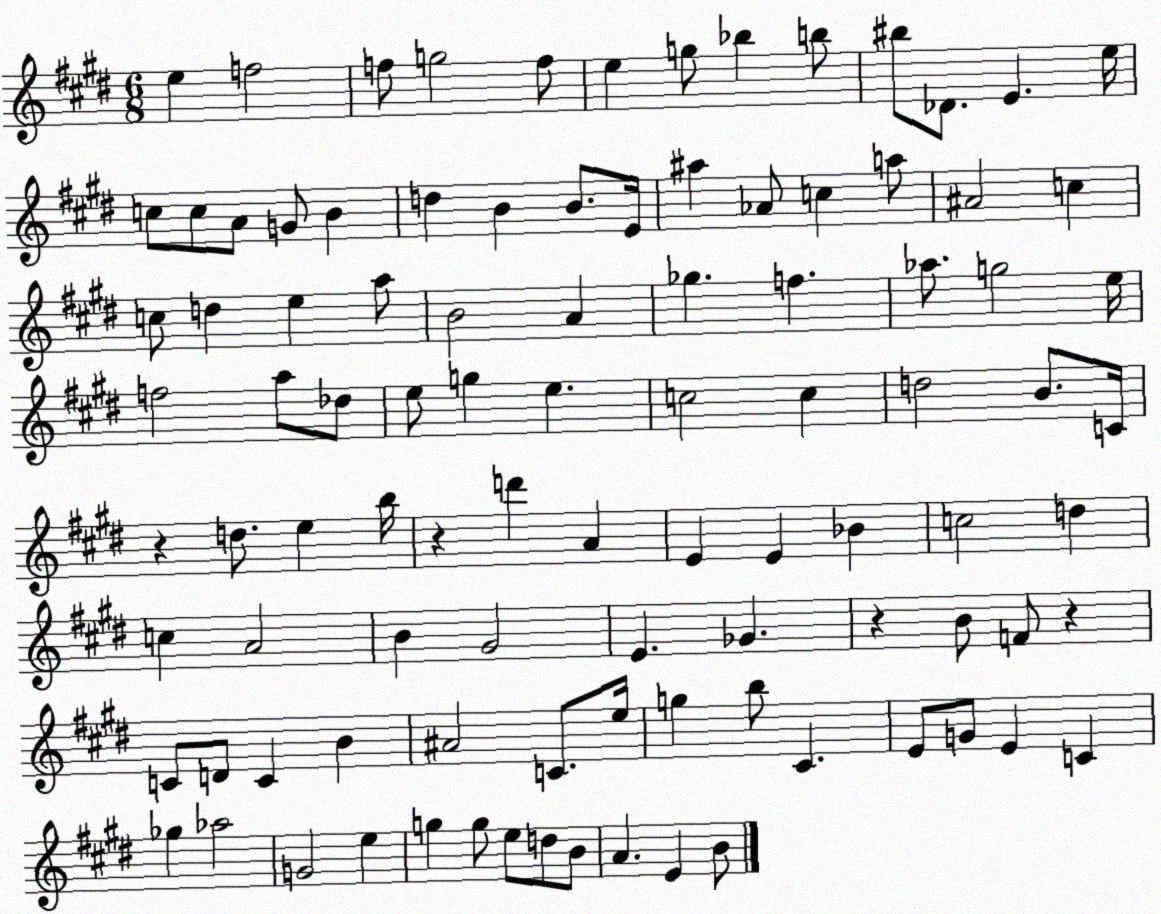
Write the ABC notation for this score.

X:1
T:
M:6/8
L:1/8
K:E
e2 =f4 | =f =g4 =f | e2 =g _b2 =b | ^b _D3/2 E3 e/2 |
=c =c A =G B2 | =d2 B2 B3/2 E/2 | ^a2 _A =c2 =a | ^A4 =c2 |
=c =d2 e2 a | B4 A2 | _g3 =f3 | _a3/2 =g4 e/2 |
=f4 a _d | e =g2 e3 | =c4 =c2 | =d4 B3/2 =C/2 |
z2 =d3/2 e2 b/2 | z2 =d'2 A2 | E2 E2 _B2 | =c4 =d2 |
=c2 A4 | B2 G4 | E3 _G3 | z2 B =F z2 |
=C =D =C2 B2 | ^A4 =C3/2 e/2 | =g2 b C3 | E =G E2 =C2 |
_g2 _a4 | =G4 e2 | =g2 =g e =d B | A3 E2 B |]